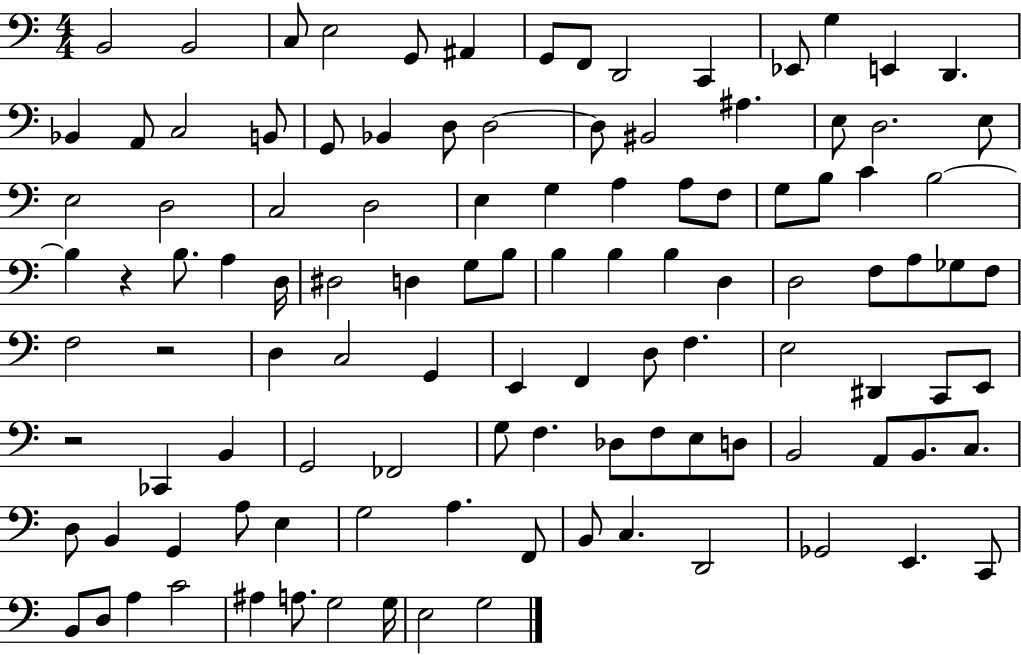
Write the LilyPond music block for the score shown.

{
  \clef bass
  \numericTimeSignature
  \time 4/4
  \key c \major
  b,2 b,2 | c8 e2 g,8 ais,4 | g,8 f,8 d,2 c,4 | ees,8 g4 e,4 d,4. | \break bes,4 a,8 c2 b,8 | g,8 bes,4 d8 d2~ | d8 bis,2 ais4. | e8 d2. e8 | \break e2 d2 | c2 d2 | e4 g4 a4 a8 f8 | g8 b8 c'4 b2~ | \break b4 r4 b8. a4 d16 | dis2 d4 g8 b8 | b4 b4 b4 d4 | d2 f8 a8 ges8 f8 | \break f2 r2 | d4 c2 g,4 | e,4 f,4 d8 f4. | e2 dis,4 c,8 e,8 | \break r2 ces,4 b,4 | g,2 fes,2 | g8 f4. des8 f8 e8 d8 | b,2 a,8 b,8. c8. | \break d8 b,4 g,4 a8 e4 | g2 a4. f,8 | b,8 c4. d,2 | ges,2 e,4. c,8 | \break b,8 d8 a4 c'2 | ais4 a8. g2 g16 | e2 g2 | \bar "|."
}